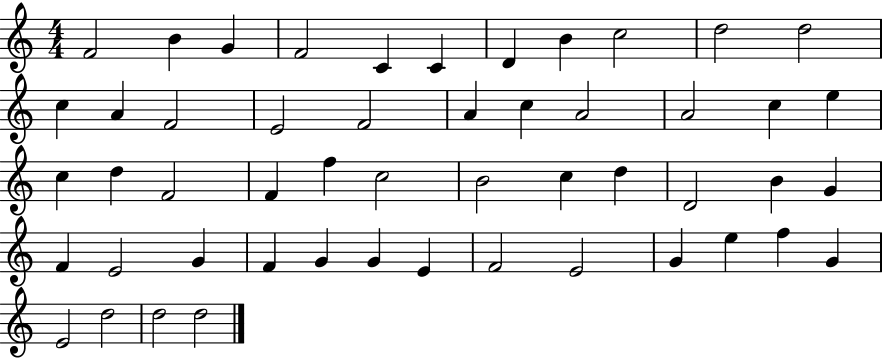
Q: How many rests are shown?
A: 0